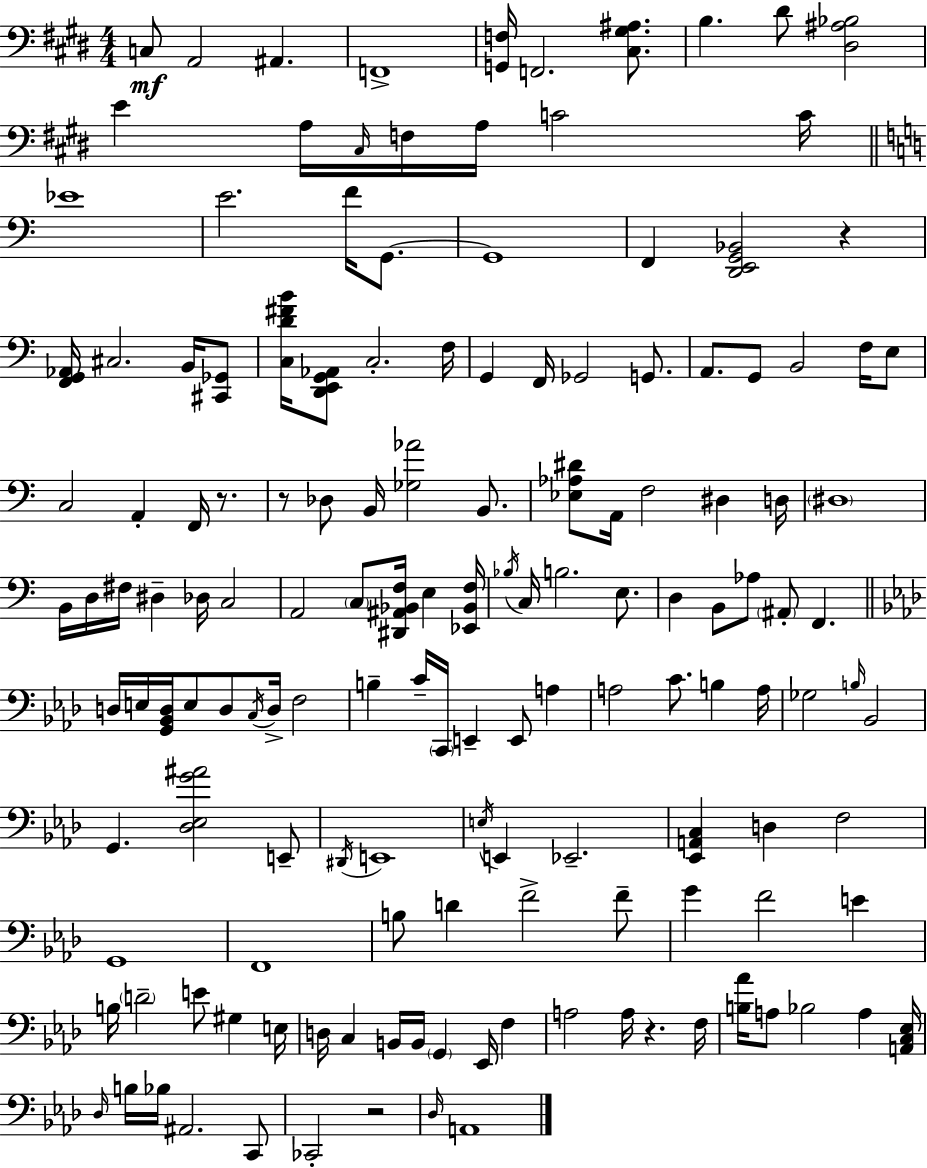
C3/e A2/h A#2/q. F2/w [G2,F3]/s F2/h. [C#3,G#3,A#3]/e. B3/q. D#4/e [D#3,A#3,Bb3]/h E4/q A3/s {C#3/s} F3/s A3/s C4/h C4/s Eb4/w E4/h. F4/s G2/e. G2/w F2/q [D2,E2,G2,Bb2]/h R/q [F2,G2,Ab2]/s C#3/h. B2/s [C#2,Gb2]/e [C3,D4,F#4,B4]/s [D2,E2,G2,Ab2]/e C3/h. F3/s G2/q F2/s Gb2/h G2/e. A2/e. G2/e B2/h F3/s E3/e C3/h A2/q F2/s R/e. R/e Db3/e B2/s [Gb3,Ab4]/h B2/e. [Eb3,Ab3,D#4]/e A2/s F3/h D#3/q D3/s D#3/w B2/s D3/s F#3/s D#3/q Db3/s C3/h A2/h C3/e [D#2,A#2,Bb2,F3]/s E3/q [Eb2,Bb2,F3]/s {Bb3/s} C3/s B3/h. E3/e. D3/q B2/e Ab3/e A#2/e F2/q. D3/s E3/s [G2,Bb2,D3]/s E3/e D3/e {C3/s} D3/s F3/h B3/q C4/s C2/s E2/q E2/e A3/q A3/h C4/e. B3/q A3/s Gb3/h {B3/s} Bb2/h G2/q. [Db3,Eb3,G4,A#4]/h E2/e {D#2/s} E2/w {E3/s} E2/q Eb2/h. [Eb2,A2,C3]/q D3/q F3/h G2/w F2/w B3/e D4/q F4/h F4/e G4/q F4/h E4/q B3/s D4/h E4/e G#3/q E3/s D3/s C3/q B2/s B2/s G2/q Eb2/s F3/q A3/h A3/s R/q. F3/s [B3,Ab4]/s A3/e Bb3/h A3/q [A2,C3,Eb3]/s {Db3/s} B3/s Bb3/s A#2/h. C2/e Cb2/h R/h {Db3/s} A2/w